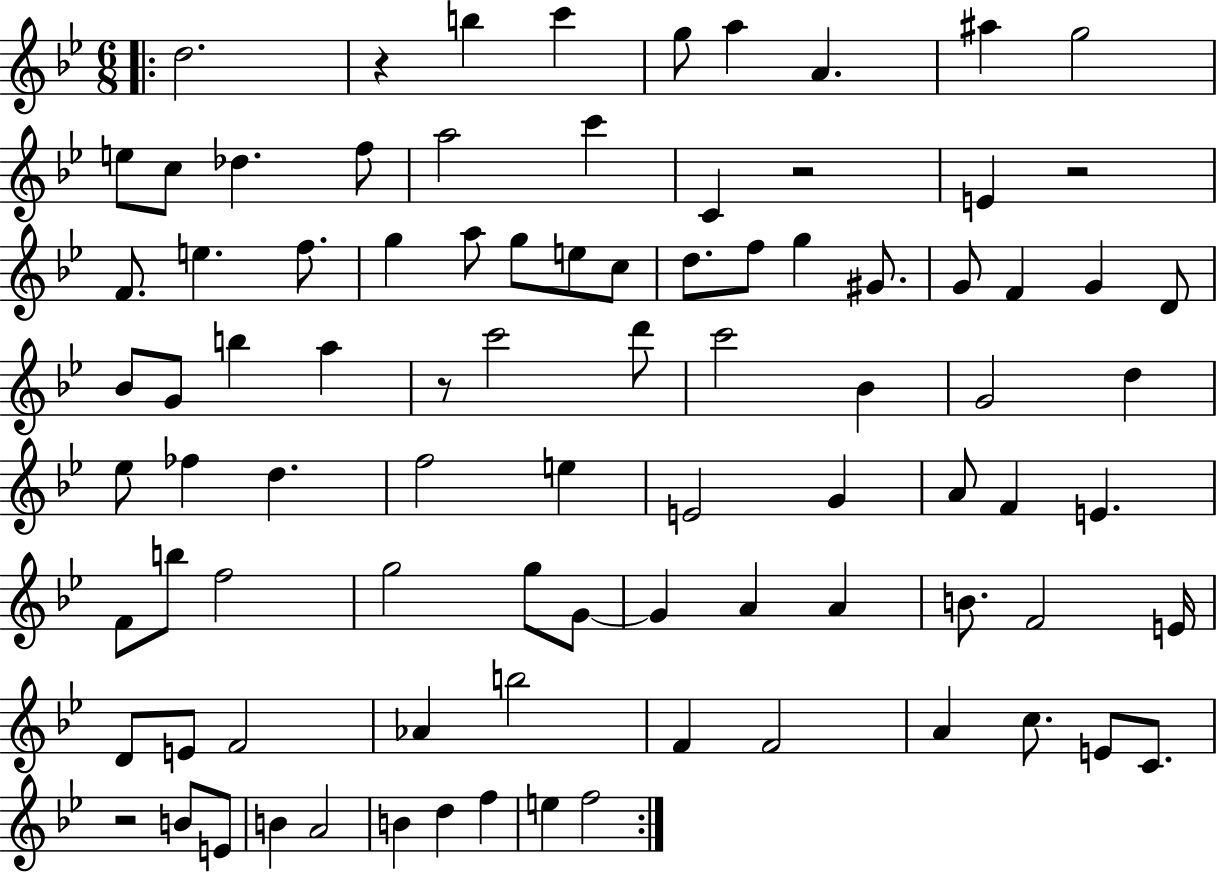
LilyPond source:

{
  \clef treble
  \numericTimeSignature
  \time 6/8
  \key bes \major
  \repeat volta 2 { \bar ".|:" d''2. | r4 b''4 c'''4 | g''8 a''4 a'4. | ais''4 g''2 | \break e''8 c''8 des''4. f''8 | a''2 c'''4 | c'4 r2 | e'4 r2 | \break f'8. e''4. f''8. | g''4 a''8 g''8 e''8 c''8 | d''8. f''8 g''4 gis'8. | g'8 f'4 g'4 d'8 | \break bes'8 g'8 b''4 a''4 | r8 c'''2 d'''8 | c'''2 bes'4 | g'2 d''4 | \break ees''8 fes''4 d''4. | f''2 e''4 | e'2 g'4 | a'8 f'4 e'4. | \break f'8 b''8 f''2 | g''2 g''8 g'8~ | g'4 a'4 a'4 | b'8. f'2 e'16 | \break d'8 e'8 f'2 | aes'4 b''2 | f'4 f'2 | a'4 c''8. e'8 c'8. | \break r2 b'8 e'8 | b'4 a'2 | b'4 d''4 f''4 | e''4 f''2 | \break }
}